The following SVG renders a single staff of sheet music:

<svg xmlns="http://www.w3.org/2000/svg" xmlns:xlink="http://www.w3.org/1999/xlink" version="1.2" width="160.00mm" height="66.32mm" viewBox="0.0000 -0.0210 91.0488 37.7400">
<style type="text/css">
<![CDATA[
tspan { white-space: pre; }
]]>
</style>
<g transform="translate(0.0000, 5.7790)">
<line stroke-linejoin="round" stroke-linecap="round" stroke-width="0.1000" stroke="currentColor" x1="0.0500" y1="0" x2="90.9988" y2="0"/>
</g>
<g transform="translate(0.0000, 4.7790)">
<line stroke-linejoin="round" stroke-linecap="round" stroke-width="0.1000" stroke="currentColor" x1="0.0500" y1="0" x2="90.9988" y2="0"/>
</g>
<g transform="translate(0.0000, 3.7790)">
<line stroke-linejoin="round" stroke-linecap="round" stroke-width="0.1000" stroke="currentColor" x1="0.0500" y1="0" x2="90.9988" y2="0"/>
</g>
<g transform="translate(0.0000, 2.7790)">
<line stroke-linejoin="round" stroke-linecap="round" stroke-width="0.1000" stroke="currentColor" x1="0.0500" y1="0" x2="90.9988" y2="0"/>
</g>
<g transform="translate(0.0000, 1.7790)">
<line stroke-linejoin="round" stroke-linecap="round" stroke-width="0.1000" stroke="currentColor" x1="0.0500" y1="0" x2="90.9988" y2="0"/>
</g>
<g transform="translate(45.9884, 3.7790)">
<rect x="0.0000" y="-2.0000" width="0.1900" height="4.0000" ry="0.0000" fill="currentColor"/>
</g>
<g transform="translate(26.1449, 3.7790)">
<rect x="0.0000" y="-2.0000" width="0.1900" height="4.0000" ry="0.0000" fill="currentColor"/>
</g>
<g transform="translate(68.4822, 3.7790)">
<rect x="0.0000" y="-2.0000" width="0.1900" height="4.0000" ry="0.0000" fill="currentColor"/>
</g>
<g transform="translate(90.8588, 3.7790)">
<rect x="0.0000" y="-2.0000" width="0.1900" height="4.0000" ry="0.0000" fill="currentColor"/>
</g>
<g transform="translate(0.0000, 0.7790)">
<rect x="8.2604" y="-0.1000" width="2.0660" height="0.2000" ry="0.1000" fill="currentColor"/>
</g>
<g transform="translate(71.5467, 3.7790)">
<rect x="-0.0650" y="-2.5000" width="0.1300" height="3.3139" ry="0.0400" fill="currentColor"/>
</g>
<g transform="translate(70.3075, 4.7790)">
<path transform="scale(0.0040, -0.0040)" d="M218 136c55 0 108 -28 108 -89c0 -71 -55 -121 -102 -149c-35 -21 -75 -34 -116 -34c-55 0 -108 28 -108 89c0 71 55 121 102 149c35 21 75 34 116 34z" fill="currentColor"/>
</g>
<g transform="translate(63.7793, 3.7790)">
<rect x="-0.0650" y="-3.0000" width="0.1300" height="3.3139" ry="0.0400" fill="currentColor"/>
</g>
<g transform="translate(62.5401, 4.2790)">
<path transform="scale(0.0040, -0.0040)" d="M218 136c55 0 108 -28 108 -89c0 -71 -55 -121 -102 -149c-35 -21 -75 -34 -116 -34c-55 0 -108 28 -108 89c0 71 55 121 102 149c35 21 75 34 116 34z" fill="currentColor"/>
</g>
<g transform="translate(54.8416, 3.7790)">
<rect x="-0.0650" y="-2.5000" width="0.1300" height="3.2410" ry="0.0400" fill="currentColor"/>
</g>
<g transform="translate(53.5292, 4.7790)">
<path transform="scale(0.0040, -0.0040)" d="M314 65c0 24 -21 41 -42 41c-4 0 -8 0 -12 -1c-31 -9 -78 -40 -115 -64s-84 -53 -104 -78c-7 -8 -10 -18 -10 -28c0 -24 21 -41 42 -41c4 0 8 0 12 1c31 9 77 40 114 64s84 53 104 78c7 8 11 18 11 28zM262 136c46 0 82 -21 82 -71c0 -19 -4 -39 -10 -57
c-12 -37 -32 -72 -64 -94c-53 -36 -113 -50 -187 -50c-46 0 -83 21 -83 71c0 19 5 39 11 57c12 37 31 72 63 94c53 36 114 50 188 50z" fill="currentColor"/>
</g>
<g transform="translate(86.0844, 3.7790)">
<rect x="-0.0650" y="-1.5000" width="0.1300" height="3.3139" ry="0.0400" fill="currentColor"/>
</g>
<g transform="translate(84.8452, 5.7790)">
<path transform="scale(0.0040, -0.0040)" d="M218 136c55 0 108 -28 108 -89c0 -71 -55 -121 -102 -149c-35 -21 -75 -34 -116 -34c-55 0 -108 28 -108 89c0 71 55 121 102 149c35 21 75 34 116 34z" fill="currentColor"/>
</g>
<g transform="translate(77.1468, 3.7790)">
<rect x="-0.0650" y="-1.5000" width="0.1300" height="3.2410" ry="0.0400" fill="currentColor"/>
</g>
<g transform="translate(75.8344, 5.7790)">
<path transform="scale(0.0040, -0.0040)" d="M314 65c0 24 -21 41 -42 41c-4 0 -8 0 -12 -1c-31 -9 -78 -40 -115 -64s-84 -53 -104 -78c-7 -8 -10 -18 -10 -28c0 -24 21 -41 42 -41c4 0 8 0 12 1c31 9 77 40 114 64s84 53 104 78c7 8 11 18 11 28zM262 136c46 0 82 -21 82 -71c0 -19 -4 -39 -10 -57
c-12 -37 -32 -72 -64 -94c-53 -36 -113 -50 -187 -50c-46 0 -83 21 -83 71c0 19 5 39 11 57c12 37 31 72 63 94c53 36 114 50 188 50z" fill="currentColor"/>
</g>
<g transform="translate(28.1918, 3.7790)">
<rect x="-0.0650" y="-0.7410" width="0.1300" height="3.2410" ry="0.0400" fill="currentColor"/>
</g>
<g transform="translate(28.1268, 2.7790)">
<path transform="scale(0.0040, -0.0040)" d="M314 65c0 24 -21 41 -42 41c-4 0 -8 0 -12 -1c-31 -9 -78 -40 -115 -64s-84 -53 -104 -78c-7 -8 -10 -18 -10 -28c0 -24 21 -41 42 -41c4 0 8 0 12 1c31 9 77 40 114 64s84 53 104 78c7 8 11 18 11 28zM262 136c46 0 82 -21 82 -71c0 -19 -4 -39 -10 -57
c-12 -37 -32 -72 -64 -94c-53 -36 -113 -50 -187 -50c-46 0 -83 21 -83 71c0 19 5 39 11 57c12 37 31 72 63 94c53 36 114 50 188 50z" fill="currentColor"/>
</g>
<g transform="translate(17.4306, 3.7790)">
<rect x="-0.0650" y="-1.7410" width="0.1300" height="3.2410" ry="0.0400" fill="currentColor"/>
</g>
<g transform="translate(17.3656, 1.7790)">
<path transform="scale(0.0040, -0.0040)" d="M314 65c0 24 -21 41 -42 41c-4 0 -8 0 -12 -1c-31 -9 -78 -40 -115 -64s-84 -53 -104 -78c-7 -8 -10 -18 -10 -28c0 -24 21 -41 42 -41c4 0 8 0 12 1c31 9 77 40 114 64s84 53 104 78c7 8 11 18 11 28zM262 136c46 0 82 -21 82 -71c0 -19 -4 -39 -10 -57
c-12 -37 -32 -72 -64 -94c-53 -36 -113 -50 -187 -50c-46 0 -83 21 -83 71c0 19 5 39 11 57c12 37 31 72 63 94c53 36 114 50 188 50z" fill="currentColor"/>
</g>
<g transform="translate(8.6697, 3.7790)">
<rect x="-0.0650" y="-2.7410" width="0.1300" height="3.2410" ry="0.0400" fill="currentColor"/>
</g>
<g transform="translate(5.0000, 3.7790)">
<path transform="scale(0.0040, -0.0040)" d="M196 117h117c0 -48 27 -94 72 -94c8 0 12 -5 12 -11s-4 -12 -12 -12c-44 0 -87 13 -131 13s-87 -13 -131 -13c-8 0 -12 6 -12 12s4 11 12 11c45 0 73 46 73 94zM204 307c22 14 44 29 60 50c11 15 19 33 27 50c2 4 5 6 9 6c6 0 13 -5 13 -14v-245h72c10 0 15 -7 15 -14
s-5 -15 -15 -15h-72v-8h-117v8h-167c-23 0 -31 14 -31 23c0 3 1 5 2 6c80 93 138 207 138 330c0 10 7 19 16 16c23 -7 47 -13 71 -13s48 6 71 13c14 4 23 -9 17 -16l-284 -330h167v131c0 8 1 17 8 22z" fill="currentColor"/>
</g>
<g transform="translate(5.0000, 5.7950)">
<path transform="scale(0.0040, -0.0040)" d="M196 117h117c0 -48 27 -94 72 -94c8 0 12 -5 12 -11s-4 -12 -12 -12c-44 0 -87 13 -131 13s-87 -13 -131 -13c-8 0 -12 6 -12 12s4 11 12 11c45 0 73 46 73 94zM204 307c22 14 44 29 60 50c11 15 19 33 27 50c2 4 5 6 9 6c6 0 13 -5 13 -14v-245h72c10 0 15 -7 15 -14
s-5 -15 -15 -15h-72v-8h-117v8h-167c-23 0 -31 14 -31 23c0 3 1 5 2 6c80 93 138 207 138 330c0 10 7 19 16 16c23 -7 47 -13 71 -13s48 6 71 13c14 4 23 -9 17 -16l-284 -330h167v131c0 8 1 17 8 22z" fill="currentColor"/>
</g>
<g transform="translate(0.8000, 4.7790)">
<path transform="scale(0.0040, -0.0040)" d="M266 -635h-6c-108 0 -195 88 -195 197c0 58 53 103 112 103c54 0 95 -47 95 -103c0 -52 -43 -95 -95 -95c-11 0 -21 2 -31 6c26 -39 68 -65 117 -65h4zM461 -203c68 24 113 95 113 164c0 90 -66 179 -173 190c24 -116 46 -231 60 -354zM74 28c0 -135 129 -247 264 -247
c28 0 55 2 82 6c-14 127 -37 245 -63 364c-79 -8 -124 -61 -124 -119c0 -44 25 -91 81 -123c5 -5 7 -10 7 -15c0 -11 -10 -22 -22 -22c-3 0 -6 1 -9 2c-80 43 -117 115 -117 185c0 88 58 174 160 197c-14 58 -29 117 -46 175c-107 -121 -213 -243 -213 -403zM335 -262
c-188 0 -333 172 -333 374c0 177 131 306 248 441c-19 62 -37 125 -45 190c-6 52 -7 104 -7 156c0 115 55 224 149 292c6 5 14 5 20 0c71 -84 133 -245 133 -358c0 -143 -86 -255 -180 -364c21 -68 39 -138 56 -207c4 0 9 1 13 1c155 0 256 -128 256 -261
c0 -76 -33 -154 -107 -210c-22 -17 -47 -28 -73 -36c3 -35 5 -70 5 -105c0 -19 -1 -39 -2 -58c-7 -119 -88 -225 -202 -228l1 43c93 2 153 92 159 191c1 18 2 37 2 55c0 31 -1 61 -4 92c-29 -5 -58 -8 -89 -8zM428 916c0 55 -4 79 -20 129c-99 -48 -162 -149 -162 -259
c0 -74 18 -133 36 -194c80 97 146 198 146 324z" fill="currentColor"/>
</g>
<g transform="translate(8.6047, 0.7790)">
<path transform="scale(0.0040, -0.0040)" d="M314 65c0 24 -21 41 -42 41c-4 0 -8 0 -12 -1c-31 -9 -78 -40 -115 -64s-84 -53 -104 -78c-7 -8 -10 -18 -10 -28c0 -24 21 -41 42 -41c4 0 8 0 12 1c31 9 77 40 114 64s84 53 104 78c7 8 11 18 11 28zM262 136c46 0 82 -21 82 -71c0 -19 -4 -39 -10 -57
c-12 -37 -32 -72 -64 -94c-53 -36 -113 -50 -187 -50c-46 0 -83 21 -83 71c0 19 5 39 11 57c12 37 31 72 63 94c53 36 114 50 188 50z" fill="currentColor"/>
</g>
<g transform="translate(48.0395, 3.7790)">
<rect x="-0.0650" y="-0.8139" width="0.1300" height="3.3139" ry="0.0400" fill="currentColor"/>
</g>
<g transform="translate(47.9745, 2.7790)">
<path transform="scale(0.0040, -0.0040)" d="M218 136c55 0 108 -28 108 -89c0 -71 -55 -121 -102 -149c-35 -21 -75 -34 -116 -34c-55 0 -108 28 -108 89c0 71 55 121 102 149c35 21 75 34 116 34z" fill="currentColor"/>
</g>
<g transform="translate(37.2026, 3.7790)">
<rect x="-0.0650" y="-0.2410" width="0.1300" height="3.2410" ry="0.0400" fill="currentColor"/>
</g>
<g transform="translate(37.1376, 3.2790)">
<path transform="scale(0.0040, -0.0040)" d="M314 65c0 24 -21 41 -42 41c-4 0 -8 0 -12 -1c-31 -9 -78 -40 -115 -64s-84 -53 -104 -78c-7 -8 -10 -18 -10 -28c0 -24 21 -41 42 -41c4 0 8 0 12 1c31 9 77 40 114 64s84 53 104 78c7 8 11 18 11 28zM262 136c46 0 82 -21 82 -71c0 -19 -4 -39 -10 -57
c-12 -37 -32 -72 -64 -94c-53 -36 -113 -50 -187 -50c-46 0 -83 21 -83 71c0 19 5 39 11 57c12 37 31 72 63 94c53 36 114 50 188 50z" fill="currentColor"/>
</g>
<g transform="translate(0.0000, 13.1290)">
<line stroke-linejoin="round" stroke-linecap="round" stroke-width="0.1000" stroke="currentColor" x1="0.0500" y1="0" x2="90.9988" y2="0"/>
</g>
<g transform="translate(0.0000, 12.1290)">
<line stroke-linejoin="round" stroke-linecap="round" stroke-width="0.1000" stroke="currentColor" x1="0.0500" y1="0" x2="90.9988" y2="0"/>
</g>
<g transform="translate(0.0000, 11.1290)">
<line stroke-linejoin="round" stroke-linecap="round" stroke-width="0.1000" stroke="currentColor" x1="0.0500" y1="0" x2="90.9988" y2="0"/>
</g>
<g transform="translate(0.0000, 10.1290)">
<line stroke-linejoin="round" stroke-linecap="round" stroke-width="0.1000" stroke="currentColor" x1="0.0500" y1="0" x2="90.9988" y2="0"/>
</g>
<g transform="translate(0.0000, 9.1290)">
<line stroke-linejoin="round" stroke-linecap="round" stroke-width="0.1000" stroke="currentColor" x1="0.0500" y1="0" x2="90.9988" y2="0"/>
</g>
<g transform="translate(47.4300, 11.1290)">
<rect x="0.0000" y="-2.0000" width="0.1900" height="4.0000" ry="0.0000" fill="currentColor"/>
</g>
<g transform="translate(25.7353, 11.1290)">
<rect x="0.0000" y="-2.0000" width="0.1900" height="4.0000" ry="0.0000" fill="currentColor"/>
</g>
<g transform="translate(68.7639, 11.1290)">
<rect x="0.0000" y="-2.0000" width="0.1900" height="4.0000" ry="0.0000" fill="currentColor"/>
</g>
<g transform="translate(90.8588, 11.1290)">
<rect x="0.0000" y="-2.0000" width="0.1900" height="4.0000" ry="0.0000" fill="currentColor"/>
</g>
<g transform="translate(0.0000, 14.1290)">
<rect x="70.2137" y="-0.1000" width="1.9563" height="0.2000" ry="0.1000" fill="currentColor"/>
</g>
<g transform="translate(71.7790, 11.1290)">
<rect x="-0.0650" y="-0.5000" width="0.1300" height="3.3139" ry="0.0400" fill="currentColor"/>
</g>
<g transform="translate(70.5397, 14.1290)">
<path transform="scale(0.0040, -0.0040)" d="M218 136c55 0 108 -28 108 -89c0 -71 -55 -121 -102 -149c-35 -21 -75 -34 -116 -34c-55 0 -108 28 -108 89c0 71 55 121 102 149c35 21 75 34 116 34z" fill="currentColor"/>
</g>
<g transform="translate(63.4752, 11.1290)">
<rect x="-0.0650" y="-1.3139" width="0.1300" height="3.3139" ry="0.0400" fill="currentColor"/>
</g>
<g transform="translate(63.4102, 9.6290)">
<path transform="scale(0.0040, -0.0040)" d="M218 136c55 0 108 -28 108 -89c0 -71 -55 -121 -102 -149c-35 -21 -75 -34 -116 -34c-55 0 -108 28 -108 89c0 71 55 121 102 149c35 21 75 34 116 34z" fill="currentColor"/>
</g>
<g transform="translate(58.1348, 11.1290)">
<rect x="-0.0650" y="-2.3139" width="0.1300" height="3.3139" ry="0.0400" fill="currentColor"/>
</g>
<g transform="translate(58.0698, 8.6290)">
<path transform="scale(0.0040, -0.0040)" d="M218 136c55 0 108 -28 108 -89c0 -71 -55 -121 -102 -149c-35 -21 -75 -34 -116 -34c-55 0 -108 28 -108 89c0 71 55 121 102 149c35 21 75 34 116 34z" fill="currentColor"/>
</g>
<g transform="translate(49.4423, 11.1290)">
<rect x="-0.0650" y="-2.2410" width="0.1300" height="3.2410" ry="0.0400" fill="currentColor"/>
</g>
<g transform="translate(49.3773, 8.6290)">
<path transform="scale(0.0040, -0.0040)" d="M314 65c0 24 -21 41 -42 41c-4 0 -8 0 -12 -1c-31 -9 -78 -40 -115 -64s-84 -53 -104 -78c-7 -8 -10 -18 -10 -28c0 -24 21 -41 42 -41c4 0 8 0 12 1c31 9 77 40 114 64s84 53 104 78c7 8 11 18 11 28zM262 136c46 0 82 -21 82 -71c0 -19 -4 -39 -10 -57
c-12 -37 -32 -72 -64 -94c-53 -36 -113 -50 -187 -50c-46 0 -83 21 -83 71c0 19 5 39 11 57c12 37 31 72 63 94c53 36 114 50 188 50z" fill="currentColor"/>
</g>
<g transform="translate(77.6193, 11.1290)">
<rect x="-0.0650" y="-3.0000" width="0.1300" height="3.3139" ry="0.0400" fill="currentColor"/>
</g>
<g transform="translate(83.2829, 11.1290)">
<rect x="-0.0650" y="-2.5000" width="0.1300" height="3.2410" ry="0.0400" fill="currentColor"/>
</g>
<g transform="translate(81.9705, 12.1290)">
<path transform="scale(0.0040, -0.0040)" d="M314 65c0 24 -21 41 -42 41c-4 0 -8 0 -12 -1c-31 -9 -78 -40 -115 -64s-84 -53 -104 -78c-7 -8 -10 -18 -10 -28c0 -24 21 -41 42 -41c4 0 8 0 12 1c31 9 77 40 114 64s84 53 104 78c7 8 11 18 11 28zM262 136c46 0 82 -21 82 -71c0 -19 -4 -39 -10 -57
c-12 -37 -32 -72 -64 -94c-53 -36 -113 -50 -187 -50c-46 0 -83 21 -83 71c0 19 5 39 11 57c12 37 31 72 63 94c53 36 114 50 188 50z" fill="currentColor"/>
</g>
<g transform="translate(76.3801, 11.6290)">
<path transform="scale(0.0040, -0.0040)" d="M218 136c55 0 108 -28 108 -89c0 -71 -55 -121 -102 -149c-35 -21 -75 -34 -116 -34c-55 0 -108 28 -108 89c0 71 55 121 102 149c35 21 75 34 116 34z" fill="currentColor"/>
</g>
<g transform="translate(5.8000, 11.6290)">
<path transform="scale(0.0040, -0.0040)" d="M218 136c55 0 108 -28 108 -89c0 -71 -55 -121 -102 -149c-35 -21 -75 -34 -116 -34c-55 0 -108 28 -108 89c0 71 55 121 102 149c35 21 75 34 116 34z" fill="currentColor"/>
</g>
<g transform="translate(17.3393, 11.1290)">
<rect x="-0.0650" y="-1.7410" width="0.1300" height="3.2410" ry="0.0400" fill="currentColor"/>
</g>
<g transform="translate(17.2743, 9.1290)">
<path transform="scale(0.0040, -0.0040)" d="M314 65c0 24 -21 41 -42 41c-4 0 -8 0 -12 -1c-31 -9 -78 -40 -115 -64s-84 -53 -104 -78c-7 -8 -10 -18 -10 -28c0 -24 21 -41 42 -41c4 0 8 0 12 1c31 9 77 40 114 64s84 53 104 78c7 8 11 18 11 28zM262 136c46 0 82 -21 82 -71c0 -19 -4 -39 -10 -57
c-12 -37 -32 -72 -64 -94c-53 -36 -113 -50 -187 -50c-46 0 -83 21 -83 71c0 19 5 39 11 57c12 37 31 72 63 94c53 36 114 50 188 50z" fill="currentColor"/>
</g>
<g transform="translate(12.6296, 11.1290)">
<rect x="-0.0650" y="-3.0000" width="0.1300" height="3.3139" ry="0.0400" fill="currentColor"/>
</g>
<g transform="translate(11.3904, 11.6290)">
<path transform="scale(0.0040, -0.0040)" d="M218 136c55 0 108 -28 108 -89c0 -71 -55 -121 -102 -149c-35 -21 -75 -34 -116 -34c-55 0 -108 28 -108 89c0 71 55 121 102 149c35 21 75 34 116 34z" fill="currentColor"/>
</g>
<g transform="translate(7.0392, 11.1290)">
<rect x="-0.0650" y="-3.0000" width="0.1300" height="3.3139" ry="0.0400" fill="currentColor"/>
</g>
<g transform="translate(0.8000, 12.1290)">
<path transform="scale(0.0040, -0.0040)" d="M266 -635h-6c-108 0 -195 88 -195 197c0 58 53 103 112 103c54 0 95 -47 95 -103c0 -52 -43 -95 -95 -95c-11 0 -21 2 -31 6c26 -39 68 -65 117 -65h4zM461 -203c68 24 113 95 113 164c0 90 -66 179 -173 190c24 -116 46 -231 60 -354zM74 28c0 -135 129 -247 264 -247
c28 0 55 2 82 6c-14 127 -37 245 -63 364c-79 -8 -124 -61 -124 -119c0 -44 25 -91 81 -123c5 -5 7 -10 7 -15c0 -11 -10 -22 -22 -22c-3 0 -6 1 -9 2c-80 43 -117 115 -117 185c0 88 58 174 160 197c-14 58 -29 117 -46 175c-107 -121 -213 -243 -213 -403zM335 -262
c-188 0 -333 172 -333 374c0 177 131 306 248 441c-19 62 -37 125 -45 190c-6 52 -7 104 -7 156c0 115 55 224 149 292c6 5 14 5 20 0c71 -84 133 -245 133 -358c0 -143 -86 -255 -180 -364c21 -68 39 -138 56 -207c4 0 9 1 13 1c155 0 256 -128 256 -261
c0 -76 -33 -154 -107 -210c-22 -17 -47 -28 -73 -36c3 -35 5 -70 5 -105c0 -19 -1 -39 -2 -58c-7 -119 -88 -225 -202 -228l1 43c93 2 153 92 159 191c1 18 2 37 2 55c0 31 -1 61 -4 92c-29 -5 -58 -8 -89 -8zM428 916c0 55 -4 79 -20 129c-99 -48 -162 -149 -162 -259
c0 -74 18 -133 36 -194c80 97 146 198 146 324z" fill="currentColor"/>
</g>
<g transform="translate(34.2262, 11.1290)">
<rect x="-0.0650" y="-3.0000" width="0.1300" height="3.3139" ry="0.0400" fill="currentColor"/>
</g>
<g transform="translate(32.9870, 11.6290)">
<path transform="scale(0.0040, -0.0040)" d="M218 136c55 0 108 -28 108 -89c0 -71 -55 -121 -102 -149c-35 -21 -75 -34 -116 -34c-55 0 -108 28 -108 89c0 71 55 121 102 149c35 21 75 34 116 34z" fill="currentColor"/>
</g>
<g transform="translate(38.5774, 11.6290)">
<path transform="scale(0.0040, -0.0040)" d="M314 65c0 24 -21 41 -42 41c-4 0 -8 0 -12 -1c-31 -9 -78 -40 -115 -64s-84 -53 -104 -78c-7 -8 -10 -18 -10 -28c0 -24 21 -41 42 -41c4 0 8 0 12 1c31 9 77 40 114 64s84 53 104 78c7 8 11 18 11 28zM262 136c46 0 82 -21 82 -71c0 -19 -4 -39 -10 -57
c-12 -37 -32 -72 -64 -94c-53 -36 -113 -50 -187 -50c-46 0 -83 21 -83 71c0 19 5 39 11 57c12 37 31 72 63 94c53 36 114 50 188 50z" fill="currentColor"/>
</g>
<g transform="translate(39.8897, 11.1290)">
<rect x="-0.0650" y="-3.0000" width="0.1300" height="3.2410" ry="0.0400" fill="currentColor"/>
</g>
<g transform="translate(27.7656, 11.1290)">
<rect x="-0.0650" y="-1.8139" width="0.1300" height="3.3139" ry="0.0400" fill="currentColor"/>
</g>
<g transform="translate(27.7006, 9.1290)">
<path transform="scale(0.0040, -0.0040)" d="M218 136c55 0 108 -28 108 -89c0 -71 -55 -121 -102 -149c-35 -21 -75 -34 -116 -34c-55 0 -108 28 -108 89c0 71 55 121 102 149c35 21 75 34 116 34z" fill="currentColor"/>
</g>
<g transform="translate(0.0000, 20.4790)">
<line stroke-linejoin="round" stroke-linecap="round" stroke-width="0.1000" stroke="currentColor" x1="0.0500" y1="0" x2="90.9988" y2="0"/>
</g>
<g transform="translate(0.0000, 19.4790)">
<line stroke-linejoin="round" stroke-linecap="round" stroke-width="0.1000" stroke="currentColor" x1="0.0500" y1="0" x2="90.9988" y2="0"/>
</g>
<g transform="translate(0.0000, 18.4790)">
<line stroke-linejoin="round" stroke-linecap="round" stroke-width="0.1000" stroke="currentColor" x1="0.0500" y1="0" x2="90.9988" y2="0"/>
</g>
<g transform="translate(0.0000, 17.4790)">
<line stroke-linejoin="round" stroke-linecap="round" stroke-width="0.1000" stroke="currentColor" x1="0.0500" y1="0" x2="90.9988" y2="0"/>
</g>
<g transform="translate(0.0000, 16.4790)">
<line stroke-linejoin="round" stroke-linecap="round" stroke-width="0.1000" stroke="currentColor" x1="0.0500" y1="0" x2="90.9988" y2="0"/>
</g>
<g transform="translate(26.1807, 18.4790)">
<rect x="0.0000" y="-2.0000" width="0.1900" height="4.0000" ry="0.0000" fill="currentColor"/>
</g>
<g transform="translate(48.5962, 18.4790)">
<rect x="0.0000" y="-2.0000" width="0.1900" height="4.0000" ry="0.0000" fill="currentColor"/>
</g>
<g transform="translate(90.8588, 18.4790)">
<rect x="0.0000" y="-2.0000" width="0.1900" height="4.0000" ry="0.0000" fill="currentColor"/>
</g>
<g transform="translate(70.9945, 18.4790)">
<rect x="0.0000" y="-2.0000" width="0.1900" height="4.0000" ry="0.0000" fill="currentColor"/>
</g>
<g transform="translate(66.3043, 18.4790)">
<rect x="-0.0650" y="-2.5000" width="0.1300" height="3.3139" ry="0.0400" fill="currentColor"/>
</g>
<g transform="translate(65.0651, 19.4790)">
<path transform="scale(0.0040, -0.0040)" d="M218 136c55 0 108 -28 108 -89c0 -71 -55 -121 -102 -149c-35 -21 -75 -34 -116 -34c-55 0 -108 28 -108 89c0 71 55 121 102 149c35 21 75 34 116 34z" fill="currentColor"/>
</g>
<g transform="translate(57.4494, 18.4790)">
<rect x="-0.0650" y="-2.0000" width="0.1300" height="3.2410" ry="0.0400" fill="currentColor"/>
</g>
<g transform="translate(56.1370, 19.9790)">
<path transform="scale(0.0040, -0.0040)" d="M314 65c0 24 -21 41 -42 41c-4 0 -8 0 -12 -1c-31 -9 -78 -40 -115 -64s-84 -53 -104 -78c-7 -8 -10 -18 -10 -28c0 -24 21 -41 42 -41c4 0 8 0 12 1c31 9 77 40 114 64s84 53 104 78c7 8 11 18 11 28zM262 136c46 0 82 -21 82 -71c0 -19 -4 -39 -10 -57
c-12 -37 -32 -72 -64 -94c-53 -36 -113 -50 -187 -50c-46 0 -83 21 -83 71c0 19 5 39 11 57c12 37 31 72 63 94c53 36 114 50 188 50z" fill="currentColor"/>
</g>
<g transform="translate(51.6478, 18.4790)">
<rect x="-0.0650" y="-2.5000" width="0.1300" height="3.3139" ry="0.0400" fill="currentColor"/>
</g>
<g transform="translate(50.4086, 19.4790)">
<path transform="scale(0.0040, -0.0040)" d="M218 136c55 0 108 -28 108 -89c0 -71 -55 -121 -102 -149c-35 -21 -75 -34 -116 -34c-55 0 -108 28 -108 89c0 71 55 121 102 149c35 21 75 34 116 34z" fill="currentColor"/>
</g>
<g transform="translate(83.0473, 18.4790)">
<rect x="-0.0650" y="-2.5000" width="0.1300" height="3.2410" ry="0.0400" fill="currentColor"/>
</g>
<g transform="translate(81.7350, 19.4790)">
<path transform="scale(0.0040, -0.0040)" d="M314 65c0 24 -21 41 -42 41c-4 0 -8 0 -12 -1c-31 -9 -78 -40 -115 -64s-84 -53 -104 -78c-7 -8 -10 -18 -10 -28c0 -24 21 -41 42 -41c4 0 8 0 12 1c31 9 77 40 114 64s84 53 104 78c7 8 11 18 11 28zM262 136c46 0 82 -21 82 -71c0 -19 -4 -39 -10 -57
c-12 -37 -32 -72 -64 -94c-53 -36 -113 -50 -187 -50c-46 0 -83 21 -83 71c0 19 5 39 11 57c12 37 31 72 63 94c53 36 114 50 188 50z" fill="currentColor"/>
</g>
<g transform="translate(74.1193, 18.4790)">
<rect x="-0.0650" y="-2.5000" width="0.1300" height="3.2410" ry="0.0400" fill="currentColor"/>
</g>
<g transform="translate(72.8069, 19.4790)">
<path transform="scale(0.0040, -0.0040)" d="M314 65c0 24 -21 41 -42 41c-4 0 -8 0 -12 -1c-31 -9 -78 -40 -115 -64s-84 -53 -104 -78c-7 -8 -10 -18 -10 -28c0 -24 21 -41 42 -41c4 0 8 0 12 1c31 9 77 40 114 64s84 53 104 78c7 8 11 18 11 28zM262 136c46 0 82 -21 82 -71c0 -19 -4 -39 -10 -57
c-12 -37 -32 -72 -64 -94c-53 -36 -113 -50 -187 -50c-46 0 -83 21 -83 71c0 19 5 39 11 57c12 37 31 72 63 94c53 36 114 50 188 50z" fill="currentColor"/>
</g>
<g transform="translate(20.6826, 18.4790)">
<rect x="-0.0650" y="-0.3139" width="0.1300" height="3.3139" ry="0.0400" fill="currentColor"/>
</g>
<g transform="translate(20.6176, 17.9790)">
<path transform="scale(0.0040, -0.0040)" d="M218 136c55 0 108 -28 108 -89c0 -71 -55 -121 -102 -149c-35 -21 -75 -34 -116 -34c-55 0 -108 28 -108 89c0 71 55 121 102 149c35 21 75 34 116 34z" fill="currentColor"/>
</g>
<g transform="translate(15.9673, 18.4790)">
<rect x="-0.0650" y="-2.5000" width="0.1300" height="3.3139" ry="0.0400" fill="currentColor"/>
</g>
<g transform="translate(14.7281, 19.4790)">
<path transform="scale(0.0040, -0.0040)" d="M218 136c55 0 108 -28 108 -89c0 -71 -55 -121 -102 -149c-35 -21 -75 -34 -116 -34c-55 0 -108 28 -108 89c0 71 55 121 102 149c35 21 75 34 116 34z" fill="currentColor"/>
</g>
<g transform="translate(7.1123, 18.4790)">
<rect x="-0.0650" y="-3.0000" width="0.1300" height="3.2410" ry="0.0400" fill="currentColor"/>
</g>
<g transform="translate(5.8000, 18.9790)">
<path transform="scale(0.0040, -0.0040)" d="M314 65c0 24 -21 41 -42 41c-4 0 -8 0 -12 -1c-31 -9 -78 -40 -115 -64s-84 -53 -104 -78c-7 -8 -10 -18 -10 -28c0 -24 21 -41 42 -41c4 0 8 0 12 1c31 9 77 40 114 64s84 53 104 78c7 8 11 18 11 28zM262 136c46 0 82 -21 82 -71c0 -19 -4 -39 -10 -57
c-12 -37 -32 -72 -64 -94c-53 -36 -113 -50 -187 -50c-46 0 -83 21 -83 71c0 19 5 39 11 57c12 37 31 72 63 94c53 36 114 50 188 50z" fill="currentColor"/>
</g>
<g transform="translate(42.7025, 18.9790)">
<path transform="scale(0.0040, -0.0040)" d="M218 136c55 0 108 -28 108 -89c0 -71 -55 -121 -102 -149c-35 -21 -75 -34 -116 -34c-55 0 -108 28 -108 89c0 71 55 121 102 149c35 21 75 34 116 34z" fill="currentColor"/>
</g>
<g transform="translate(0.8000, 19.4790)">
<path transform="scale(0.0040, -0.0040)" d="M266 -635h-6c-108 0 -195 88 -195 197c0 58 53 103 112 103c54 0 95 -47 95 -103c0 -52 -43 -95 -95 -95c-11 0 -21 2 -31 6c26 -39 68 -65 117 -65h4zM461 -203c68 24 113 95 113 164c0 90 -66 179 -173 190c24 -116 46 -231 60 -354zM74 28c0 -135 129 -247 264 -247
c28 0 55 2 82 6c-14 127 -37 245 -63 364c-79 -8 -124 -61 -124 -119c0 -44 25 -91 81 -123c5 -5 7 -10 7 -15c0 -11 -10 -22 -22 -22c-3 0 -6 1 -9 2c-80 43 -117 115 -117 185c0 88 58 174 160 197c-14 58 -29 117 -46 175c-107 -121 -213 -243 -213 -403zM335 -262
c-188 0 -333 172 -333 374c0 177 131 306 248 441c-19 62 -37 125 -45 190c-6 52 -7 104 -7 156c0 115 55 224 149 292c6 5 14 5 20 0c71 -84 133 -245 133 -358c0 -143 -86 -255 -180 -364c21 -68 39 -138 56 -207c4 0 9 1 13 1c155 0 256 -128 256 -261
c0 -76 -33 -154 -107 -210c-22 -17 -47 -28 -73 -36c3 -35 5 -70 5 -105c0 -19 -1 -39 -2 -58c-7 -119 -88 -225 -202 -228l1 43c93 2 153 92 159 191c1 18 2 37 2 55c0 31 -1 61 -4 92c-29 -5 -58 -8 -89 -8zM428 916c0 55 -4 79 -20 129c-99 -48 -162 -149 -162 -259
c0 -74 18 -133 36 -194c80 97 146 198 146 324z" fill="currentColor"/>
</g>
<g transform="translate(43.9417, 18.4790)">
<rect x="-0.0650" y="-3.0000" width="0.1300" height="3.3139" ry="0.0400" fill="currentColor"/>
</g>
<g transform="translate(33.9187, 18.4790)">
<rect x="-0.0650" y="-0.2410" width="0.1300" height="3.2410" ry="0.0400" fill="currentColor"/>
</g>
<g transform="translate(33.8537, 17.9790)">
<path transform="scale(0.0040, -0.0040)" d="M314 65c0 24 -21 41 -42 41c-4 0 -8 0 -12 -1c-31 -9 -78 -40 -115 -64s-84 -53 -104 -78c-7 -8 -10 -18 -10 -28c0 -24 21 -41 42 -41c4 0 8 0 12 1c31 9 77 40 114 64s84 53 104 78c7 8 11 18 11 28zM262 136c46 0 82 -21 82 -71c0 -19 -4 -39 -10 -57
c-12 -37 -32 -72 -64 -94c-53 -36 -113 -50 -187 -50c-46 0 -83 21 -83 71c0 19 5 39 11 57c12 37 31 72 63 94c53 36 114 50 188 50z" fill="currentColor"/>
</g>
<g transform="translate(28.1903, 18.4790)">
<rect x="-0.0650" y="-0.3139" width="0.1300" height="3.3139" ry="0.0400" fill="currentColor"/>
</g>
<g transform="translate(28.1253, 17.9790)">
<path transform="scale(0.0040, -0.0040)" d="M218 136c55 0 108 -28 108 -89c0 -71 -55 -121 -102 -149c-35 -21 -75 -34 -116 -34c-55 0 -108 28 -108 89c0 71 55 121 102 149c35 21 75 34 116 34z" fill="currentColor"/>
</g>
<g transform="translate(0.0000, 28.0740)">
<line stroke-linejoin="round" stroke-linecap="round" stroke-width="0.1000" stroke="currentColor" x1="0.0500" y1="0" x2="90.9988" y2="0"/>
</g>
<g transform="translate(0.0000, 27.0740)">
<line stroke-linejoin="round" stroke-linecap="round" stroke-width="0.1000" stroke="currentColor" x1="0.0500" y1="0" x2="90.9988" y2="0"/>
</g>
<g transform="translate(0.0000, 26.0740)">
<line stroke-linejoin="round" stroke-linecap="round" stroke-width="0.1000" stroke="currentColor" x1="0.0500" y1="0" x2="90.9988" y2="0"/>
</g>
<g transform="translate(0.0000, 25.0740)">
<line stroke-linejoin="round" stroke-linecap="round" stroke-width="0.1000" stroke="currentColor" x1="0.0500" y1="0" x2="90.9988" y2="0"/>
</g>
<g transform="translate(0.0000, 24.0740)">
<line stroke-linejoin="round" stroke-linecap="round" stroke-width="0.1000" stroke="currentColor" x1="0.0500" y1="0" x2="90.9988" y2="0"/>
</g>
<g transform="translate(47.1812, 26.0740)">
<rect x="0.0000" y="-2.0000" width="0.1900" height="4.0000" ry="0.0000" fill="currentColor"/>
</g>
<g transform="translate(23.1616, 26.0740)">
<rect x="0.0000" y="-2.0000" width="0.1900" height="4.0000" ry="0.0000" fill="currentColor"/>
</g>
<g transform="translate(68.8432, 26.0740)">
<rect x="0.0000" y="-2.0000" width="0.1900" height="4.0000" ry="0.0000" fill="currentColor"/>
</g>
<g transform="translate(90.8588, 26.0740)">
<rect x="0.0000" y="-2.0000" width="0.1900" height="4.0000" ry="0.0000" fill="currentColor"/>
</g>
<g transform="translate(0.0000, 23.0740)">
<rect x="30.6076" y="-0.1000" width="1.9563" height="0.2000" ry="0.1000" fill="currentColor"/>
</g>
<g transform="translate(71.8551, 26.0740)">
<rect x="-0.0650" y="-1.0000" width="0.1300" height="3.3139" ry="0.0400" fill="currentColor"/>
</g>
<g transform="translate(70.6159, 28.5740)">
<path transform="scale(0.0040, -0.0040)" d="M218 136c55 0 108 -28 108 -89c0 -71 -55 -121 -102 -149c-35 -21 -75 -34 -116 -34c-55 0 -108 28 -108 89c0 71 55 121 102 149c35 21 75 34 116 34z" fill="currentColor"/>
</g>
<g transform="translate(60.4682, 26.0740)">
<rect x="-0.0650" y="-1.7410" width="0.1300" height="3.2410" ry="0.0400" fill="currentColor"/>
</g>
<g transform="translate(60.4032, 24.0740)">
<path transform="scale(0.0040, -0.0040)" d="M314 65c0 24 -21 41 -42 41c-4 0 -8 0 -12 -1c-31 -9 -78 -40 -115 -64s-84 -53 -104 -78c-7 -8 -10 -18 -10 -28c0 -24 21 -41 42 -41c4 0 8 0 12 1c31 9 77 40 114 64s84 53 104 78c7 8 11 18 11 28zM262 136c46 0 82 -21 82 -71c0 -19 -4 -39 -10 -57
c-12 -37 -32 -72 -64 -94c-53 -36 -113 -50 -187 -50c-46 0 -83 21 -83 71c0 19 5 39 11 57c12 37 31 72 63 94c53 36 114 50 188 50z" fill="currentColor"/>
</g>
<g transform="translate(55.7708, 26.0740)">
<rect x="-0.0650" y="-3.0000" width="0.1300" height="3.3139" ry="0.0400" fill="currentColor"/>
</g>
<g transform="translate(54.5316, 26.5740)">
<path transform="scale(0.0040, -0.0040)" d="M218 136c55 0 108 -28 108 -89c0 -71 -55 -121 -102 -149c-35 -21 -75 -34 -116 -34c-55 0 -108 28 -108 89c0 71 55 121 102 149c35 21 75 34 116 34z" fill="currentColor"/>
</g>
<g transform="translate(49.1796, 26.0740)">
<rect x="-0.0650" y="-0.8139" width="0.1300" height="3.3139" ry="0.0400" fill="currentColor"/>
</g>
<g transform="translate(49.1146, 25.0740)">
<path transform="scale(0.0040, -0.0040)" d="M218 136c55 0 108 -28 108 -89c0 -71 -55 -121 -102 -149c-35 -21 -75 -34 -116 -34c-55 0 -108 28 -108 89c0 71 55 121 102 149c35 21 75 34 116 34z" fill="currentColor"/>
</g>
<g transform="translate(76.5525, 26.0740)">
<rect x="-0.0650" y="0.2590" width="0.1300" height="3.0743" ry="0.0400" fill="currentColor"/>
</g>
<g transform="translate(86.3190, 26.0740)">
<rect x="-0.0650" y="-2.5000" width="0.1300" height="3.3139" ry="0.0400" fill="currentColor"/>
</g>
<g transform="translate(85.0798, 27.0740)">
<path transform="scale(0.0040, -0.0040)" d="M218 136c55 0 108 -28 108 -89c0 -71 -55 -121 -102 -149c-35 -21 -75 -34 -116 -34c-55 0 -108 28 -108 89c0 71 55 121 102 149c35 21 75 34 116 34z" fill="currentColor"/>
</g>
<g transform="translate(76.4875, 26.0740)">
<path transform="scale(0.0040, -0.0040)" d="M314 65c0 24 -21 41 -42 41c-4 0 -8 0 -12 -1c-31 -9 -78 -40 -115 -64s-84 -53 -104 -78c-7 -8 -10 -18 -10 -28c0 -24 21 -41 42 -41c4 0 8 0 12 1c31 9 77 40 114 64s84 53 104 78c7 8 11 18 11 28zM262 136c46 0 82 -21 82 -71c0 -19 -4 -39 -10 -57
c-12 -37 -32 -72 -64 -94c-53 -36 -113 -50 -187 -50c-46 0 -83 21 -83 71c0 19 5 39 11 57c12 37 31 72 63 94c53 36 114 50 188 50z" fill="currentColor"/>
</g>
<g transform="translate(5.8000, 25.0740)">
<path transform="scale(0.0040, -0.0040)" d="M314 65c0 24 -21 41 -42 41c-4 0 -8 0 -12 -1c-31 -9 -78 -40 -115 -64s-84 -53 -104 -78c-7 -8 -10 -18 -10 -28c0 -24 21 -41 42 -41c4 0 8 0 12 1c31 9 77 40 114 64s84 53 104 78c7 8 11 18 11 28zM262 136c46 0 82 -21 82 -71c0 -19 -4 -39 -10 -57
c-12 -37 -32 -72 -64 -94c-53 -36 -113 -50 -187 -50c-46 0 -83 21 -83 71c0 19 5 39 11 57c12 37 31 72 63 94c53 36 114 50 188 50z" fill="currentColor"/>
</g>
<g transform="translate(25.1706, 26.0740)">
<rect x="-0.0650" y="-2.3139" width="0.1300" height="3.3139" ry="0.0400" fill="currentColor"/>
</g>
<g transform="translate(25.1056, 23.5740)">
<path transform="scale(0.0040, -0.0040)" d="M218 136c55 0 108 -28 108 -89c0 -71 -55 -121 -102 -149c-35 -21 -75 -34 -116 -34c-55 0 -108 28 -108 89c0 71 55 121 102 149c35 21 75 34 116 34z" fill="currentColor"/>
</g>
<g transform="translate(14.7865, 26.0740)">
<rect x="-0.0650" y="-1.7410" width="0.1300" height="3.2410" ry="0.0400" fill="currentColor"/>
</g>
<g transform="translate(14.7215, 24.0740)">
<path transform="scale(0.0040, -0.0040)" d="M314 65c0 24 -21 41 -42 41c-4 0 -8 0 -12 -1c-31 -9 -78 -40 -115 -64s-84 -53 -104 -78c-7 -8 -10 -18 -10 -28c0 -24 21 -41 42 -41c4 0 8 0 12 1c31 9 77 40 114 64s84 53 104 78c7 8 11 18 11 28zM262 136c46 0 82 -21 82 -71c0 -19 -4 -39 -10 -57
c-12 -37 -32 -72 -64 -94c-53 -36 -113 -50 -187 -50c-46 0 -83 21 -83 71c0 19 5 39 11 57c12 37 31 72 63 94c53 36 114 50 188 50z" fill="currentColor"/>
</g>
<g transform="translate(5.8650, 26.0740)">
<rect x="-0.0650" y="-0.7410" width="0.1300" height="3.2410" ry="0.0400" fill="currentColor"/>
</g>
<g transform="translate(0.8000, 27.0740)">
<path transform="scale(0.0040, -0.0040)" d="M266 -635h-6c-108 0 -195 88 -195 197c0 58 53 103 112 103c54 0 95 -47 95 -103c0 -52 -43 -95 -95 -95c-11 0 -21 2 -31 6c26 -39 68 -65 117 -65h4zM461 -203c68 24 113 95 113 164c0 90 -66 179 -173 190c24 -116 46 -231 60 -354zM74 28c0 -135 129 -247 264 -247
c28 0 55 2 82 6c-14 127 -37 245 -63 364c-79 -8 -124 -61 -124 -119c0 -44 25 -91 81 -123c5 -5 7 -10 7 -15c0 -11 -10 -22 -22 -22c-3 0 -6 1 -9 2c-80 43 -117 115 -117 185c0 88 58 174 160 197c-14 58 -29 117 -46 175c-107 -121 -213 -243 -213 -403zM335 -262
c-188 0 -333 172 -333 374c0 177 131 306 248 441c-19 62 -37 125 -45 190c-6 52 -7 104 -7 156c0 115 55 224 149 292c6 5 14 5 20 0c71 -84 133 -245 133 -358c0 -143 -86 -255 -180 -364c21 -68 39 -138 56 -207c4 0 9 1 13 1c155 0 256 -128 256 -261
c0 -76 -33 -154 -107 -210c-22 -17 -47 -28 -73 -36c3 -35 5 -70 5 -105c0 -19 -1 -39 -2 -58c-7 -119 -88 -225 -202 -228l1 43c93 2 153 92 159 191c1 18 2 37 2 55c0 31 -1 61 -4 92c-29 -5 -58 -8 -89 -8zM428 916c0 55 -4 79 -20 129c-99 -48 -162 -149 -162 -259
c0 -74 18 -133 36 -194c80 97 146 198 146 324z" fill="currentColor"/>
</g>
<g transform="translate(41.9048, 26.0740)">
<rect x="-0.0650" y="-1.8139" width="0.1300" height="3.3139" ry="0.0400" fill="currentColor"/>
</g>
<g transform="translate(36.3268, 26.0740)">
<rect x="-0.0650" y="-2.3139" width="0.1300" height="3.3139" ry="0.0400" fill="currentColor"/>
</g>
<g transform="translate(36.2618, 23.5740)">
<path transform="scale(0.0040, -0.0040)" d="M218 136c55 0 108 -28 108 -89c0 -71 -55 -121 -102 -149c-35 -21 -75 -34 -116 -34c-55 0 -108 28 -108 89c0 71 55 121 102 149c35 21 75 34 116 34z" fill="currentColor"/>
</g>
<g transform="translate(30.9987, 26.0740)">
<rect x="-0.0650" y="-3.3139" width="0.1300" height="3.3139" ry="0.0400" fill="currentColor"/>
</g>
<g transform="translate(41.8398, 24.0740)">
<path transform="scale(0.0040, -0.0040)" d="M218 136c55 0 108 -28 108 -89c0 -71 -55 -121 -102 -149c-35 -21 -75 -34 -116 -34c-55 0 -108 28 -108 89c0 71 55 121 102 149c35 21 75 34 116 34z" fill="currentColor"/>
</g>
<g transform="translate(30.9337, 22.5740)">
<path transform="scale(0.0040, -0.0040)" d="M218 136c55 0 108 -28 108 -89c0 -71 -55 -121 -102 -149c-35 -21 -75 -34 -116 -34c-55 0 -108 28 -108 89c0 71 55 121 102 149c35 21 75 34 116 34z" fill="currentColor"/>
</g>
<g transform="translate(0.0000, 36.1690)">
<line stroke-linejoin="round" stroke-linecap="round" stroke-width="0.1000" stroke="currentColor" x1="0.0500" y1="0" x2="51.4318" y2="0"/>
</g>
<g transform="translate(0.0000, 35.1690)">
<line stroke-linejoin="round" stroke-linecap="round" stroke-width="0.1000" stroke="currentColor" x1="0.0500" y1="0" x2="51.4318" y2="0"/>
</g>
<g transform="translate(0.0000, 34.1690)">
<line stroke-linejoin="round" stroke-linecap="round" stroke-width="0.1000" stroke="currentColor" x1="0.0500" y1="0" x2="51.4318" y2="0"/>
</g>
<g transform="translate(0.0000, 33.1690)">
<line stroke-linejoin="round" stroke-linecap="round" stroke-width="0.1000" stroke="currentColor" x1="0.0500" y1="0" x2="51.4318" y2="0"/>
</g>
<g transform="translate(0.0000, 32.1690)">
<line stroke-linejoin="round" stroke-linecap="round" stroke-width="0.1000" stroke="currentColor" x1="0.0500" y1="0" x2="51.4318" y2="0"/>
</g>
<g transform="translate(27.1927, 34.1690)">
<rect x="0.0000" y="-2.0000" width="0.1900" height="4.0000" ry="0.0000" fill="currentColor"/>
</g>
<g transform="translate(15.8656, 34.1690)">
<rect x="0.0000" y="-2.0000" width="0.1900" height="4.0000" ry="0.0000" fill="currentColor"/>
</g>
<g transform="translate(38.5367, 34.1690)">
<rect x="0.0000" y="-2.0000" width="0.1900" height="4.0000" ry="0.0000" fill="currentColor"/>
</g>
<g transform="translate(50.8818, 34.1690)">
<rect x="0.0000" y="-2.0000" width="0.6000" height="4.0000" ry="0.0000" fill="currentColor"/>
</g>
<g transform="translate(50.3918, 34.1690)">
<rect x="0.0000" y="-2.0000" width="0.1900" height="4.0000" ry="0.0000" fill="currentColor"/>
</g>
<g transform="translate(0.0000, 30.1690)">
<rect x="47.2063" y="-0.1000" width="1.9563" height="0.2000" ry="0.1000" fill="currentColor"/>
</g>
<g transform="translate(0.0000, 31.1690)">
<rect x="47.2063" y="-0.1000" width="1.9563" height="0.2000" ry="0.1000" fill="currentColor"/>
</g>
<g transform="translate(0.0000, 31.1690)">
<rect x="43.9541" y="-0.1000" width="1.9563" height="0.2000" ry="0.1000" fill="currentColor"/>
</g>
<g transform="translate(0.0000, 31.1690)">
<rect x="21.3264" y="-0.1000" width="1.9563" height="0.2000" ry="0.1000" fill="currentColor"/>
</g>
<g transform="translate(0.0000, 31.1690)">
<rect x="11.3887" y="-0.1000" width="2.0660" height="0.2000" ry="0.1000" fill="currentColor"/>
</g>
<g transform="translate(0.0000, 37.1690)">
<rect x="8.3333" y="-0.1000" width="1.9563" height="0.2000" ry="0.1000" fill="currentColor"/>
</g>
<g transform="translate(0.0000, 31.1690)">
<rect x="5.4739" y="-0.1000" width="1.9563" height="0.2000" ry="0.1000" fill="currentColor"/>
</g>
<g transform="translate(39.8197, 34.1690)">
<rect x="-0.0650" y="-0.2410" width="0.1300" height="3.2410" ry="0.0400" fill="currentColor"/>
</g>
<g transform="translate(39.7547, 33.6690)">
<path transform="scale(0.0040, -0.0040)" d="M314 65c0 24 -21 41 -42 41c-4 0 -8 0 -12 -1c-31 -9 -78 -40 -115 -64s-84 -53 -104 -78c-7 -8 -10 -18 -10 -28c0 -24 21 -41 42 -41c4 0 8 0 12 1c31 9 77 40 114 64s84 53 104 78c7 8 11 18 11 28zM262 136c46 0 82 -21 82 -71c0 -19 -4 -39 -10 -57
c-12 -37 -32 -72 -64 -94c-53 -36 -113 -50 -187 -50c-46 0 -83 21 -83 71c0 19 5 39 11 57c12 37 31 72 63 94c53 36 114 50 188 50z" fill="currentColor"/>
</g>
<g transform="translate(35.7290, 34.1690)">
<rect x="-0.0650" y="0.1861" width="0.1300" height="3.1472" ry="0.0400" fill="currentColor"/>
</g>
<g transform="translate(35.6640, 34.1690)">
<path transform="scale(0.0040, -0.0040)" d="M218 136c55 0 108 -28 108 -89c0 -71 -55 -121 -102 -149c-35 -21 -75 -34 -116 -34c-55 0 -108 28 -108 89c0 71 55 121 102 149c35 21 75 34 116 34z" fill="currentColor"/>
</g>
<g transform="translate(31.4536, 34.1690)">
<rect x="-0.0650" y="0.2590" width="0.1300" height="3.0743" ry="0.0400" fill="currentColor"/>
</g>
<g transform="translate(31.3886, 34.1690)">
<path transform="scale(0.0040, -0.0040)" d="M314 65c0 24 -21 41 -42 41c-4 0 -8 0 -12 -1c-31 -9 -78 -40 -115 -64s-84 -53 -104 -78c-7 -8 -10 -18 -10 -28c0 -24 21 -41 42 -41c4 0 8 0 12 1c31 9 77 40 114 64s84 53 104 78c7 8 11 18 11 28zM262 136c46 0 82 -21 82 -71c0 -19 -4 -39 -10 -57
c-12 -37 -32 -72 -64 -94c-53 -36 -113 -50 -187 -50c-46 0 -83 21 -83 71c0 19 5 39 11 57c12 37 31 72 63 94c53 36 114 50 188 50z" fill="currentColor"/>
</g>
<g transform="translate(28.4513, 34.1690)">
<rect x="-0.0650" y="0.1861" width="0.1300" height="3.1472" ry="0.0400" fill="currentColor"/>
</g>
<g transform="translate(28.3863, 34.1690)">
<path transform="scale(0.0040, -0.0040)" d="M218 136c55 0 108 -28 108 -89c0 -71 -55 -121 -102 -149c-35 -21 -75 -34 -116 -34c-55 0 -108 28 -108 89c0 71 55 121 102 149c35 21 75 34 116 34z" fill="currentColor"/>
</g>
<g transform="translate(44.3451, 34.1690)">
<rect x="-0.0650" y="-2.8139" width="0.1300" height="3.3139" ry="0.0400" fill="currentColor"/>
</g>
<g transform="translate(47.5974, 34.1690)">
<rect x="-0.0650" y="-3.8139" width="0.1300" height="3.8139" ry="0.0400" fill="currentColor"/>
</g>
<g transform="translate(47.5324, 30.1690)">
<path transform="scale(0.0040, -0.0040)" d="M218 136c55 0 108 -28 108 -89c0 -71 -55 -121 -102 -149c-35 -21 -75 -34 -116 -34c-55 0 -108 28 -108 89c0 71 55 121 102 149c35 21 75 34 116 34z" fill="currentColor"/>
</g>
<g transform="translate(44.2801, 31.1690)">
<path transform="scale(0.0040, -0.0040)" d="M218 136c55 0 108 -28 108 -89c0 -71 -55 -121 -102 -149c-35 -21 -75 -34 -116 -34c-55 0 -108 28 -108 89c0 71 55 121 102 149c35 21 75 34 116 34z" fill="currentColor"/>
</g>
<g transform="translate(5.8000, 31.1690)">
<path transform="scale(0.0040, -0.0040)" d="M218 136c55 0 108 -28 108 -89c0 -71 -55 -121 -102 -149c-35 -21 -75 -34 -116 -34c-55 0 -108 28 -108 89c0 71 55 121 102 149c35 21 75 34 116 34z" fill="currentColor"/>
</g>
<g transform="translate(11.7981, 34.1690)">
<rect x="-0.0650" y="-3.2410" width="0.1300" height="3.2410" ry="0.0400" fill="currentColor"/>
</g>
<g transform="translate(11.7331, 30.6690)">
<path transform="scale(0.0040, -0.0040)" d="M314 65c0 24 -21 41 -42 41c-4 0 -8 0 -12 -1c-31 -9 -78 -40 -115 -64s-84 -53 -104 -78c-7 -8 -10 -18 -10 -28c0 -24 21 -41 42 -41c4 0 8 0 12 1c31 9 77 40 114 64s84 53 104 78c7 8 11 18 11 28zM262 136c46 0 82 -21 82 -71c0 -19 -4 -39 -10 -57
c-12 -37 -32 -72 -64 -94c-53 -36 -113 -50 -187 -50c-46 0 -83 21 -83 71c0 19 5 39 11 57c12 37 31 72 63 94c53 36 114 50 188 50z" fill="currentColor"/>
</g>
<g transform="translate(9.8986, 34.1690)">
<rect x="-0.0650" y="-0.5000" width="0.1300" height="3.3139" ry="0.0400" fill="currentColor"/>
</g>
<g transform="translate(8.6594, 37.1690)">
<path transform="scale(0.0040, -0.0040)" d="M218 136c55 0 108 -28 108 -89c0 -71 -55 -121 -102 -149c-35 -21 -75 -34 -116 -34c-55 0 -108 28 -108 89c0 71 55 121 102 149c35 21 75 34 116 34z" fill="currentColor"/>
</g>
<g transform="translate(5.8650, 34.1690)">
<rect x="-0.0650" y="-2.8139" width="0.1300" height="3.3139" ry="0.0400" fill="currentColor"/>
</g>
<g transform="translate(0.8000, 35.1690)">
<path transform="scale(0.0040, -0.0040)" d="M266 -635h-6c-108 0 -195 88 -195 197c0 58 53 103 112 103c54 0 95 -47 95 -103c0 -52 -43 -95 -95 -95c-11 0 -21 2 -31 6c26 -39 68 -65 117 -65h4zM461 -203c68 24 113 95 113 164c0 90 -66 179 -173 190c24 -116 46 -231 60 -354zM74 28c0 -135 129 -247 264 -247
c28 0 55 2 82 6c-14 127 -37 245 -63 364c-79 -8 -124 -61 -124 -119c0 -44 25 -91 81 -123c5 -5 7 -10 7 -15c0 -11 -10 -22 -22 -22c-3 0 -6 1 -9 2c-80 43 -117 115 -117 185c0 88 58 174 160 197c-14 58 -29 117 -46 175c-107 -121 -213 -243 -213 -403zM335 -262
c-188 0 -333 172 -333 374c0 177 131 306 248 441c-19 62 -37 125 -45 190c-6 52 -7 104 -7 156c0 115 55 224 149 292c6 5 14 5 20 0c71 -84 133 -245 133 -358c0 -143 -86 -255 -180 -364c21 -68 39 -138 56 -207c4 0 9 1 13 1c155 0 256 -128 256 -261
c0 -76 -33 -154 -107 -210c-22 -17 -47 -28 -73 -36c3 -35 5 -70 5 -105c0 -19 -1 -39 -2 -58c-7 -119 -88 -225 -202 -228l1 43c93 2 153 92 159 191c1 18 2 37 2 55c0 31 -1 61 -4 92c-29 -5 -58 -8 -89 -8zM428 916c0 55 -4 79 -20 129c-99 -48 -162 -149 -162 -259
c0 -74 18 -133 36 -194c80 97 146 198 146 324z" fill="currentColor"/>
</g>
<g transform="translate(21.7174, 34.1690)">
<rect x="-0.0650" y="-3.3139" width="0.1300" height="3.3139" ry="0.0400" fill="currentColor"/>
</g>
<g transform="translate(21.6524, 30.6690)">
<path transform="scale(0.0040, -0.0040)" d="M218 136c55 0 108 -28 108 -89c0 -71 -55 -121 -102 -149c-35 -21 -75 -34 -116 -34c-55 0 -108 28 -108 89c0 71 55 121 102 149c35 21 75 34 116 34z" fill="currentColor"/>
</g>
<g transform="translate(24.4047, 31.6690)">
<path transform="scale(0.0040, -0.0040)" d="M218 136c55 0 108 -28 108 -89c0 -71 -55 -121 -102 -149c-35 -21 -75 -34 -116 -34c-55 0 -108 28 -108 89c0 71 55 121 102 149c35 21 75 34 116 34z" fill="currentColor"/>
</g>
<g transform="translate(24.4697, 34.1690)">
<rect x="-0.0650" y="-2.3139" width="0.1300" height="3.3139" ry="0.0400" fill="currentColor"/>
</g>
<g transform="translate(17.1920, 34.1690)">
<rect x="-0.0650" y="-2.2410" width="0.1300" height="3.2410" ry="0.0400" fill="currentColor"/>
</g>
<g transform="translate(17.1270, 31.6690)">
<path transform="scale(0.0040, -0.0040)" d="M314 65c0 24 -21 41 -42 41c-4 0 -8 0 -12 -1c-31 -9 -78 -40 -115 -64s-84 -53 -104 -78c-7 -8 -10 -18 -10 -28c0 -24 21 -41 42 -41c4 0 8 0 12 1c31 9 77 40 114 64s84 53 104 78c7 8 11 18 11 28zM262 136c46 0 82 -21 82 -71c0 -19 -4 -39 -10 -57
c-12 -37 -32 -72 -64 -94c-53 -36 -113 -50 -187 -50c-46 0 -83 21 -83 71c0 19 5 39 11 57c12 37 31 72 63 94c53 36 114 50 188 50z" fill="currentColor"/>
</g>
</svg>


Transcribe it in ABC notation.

X:1
T:
M:4/4
L:1/8
K:C
a4 f4 | d4 c4 | d2 G4 A2 | G2 E4 E2 |
A2 A2 f4 | f2 A2 A4 | g4 g2 e2 | C2 A2 G4 |
A4 G2 c2 | c2 c4 A2 | G2 F4 G2 | G4 G4 |
d4 f4 | g2 b2 g2 f2 | d2 A2 f4 | D2 B4 G2 |
a2 C2 b4 | g4 b2 g2 | B2 B4 B2 | c4 a2 c'2 |]